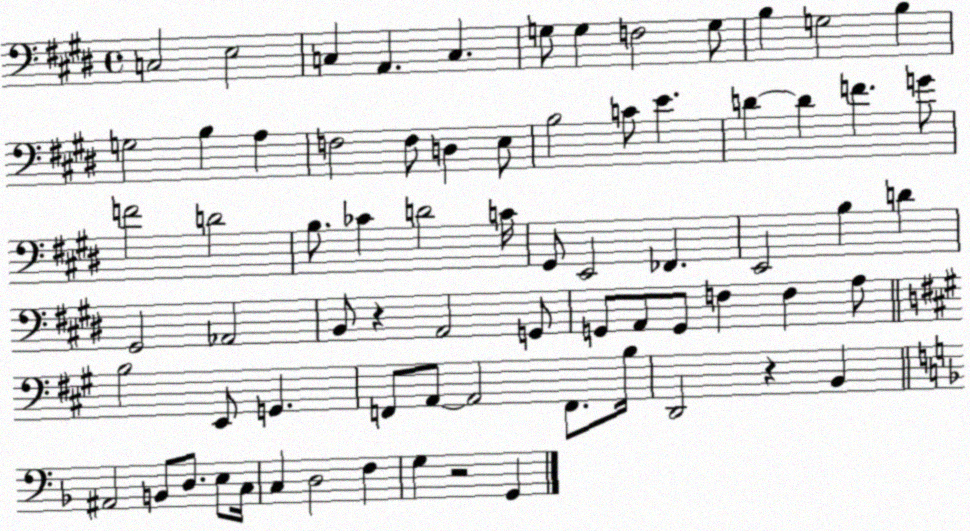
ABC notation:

X:1
T:
M:C
L:1/8
K:E clef=bass
=C,4 E,4 | =C,2 A,,3 =C,3 | =G, =G,2 =F,4 =G, | B,2 =G,4 B,2 |
=G,4 B,2 A,2 | =F,4 =F, =D,2 E, | B,4 =C E3 | =D2- =D2 =F3 =G |
=F4 =D4 | B,3/2 _C2 =D4 =C/2 | G,, E,,4 _F,,3 | E,,4 B,2 =D2 |
G,,4 _A,,4 | B,, z2 A,,4 =G,, | =G,, A,, =G,, =F,2 =F,2 A, ||
K:A clef=bass
B,4 E,, =G,,3 | =F,, A,,- A,,4 =F,,3/2 B,/2 | D,,4 z2 B,,2 ||
K:F clef=bass
^A,,4 =B,, D,3/2 E, C,/2 | C,2 D,4 F,2 | G,2 z4 G,,2 |]